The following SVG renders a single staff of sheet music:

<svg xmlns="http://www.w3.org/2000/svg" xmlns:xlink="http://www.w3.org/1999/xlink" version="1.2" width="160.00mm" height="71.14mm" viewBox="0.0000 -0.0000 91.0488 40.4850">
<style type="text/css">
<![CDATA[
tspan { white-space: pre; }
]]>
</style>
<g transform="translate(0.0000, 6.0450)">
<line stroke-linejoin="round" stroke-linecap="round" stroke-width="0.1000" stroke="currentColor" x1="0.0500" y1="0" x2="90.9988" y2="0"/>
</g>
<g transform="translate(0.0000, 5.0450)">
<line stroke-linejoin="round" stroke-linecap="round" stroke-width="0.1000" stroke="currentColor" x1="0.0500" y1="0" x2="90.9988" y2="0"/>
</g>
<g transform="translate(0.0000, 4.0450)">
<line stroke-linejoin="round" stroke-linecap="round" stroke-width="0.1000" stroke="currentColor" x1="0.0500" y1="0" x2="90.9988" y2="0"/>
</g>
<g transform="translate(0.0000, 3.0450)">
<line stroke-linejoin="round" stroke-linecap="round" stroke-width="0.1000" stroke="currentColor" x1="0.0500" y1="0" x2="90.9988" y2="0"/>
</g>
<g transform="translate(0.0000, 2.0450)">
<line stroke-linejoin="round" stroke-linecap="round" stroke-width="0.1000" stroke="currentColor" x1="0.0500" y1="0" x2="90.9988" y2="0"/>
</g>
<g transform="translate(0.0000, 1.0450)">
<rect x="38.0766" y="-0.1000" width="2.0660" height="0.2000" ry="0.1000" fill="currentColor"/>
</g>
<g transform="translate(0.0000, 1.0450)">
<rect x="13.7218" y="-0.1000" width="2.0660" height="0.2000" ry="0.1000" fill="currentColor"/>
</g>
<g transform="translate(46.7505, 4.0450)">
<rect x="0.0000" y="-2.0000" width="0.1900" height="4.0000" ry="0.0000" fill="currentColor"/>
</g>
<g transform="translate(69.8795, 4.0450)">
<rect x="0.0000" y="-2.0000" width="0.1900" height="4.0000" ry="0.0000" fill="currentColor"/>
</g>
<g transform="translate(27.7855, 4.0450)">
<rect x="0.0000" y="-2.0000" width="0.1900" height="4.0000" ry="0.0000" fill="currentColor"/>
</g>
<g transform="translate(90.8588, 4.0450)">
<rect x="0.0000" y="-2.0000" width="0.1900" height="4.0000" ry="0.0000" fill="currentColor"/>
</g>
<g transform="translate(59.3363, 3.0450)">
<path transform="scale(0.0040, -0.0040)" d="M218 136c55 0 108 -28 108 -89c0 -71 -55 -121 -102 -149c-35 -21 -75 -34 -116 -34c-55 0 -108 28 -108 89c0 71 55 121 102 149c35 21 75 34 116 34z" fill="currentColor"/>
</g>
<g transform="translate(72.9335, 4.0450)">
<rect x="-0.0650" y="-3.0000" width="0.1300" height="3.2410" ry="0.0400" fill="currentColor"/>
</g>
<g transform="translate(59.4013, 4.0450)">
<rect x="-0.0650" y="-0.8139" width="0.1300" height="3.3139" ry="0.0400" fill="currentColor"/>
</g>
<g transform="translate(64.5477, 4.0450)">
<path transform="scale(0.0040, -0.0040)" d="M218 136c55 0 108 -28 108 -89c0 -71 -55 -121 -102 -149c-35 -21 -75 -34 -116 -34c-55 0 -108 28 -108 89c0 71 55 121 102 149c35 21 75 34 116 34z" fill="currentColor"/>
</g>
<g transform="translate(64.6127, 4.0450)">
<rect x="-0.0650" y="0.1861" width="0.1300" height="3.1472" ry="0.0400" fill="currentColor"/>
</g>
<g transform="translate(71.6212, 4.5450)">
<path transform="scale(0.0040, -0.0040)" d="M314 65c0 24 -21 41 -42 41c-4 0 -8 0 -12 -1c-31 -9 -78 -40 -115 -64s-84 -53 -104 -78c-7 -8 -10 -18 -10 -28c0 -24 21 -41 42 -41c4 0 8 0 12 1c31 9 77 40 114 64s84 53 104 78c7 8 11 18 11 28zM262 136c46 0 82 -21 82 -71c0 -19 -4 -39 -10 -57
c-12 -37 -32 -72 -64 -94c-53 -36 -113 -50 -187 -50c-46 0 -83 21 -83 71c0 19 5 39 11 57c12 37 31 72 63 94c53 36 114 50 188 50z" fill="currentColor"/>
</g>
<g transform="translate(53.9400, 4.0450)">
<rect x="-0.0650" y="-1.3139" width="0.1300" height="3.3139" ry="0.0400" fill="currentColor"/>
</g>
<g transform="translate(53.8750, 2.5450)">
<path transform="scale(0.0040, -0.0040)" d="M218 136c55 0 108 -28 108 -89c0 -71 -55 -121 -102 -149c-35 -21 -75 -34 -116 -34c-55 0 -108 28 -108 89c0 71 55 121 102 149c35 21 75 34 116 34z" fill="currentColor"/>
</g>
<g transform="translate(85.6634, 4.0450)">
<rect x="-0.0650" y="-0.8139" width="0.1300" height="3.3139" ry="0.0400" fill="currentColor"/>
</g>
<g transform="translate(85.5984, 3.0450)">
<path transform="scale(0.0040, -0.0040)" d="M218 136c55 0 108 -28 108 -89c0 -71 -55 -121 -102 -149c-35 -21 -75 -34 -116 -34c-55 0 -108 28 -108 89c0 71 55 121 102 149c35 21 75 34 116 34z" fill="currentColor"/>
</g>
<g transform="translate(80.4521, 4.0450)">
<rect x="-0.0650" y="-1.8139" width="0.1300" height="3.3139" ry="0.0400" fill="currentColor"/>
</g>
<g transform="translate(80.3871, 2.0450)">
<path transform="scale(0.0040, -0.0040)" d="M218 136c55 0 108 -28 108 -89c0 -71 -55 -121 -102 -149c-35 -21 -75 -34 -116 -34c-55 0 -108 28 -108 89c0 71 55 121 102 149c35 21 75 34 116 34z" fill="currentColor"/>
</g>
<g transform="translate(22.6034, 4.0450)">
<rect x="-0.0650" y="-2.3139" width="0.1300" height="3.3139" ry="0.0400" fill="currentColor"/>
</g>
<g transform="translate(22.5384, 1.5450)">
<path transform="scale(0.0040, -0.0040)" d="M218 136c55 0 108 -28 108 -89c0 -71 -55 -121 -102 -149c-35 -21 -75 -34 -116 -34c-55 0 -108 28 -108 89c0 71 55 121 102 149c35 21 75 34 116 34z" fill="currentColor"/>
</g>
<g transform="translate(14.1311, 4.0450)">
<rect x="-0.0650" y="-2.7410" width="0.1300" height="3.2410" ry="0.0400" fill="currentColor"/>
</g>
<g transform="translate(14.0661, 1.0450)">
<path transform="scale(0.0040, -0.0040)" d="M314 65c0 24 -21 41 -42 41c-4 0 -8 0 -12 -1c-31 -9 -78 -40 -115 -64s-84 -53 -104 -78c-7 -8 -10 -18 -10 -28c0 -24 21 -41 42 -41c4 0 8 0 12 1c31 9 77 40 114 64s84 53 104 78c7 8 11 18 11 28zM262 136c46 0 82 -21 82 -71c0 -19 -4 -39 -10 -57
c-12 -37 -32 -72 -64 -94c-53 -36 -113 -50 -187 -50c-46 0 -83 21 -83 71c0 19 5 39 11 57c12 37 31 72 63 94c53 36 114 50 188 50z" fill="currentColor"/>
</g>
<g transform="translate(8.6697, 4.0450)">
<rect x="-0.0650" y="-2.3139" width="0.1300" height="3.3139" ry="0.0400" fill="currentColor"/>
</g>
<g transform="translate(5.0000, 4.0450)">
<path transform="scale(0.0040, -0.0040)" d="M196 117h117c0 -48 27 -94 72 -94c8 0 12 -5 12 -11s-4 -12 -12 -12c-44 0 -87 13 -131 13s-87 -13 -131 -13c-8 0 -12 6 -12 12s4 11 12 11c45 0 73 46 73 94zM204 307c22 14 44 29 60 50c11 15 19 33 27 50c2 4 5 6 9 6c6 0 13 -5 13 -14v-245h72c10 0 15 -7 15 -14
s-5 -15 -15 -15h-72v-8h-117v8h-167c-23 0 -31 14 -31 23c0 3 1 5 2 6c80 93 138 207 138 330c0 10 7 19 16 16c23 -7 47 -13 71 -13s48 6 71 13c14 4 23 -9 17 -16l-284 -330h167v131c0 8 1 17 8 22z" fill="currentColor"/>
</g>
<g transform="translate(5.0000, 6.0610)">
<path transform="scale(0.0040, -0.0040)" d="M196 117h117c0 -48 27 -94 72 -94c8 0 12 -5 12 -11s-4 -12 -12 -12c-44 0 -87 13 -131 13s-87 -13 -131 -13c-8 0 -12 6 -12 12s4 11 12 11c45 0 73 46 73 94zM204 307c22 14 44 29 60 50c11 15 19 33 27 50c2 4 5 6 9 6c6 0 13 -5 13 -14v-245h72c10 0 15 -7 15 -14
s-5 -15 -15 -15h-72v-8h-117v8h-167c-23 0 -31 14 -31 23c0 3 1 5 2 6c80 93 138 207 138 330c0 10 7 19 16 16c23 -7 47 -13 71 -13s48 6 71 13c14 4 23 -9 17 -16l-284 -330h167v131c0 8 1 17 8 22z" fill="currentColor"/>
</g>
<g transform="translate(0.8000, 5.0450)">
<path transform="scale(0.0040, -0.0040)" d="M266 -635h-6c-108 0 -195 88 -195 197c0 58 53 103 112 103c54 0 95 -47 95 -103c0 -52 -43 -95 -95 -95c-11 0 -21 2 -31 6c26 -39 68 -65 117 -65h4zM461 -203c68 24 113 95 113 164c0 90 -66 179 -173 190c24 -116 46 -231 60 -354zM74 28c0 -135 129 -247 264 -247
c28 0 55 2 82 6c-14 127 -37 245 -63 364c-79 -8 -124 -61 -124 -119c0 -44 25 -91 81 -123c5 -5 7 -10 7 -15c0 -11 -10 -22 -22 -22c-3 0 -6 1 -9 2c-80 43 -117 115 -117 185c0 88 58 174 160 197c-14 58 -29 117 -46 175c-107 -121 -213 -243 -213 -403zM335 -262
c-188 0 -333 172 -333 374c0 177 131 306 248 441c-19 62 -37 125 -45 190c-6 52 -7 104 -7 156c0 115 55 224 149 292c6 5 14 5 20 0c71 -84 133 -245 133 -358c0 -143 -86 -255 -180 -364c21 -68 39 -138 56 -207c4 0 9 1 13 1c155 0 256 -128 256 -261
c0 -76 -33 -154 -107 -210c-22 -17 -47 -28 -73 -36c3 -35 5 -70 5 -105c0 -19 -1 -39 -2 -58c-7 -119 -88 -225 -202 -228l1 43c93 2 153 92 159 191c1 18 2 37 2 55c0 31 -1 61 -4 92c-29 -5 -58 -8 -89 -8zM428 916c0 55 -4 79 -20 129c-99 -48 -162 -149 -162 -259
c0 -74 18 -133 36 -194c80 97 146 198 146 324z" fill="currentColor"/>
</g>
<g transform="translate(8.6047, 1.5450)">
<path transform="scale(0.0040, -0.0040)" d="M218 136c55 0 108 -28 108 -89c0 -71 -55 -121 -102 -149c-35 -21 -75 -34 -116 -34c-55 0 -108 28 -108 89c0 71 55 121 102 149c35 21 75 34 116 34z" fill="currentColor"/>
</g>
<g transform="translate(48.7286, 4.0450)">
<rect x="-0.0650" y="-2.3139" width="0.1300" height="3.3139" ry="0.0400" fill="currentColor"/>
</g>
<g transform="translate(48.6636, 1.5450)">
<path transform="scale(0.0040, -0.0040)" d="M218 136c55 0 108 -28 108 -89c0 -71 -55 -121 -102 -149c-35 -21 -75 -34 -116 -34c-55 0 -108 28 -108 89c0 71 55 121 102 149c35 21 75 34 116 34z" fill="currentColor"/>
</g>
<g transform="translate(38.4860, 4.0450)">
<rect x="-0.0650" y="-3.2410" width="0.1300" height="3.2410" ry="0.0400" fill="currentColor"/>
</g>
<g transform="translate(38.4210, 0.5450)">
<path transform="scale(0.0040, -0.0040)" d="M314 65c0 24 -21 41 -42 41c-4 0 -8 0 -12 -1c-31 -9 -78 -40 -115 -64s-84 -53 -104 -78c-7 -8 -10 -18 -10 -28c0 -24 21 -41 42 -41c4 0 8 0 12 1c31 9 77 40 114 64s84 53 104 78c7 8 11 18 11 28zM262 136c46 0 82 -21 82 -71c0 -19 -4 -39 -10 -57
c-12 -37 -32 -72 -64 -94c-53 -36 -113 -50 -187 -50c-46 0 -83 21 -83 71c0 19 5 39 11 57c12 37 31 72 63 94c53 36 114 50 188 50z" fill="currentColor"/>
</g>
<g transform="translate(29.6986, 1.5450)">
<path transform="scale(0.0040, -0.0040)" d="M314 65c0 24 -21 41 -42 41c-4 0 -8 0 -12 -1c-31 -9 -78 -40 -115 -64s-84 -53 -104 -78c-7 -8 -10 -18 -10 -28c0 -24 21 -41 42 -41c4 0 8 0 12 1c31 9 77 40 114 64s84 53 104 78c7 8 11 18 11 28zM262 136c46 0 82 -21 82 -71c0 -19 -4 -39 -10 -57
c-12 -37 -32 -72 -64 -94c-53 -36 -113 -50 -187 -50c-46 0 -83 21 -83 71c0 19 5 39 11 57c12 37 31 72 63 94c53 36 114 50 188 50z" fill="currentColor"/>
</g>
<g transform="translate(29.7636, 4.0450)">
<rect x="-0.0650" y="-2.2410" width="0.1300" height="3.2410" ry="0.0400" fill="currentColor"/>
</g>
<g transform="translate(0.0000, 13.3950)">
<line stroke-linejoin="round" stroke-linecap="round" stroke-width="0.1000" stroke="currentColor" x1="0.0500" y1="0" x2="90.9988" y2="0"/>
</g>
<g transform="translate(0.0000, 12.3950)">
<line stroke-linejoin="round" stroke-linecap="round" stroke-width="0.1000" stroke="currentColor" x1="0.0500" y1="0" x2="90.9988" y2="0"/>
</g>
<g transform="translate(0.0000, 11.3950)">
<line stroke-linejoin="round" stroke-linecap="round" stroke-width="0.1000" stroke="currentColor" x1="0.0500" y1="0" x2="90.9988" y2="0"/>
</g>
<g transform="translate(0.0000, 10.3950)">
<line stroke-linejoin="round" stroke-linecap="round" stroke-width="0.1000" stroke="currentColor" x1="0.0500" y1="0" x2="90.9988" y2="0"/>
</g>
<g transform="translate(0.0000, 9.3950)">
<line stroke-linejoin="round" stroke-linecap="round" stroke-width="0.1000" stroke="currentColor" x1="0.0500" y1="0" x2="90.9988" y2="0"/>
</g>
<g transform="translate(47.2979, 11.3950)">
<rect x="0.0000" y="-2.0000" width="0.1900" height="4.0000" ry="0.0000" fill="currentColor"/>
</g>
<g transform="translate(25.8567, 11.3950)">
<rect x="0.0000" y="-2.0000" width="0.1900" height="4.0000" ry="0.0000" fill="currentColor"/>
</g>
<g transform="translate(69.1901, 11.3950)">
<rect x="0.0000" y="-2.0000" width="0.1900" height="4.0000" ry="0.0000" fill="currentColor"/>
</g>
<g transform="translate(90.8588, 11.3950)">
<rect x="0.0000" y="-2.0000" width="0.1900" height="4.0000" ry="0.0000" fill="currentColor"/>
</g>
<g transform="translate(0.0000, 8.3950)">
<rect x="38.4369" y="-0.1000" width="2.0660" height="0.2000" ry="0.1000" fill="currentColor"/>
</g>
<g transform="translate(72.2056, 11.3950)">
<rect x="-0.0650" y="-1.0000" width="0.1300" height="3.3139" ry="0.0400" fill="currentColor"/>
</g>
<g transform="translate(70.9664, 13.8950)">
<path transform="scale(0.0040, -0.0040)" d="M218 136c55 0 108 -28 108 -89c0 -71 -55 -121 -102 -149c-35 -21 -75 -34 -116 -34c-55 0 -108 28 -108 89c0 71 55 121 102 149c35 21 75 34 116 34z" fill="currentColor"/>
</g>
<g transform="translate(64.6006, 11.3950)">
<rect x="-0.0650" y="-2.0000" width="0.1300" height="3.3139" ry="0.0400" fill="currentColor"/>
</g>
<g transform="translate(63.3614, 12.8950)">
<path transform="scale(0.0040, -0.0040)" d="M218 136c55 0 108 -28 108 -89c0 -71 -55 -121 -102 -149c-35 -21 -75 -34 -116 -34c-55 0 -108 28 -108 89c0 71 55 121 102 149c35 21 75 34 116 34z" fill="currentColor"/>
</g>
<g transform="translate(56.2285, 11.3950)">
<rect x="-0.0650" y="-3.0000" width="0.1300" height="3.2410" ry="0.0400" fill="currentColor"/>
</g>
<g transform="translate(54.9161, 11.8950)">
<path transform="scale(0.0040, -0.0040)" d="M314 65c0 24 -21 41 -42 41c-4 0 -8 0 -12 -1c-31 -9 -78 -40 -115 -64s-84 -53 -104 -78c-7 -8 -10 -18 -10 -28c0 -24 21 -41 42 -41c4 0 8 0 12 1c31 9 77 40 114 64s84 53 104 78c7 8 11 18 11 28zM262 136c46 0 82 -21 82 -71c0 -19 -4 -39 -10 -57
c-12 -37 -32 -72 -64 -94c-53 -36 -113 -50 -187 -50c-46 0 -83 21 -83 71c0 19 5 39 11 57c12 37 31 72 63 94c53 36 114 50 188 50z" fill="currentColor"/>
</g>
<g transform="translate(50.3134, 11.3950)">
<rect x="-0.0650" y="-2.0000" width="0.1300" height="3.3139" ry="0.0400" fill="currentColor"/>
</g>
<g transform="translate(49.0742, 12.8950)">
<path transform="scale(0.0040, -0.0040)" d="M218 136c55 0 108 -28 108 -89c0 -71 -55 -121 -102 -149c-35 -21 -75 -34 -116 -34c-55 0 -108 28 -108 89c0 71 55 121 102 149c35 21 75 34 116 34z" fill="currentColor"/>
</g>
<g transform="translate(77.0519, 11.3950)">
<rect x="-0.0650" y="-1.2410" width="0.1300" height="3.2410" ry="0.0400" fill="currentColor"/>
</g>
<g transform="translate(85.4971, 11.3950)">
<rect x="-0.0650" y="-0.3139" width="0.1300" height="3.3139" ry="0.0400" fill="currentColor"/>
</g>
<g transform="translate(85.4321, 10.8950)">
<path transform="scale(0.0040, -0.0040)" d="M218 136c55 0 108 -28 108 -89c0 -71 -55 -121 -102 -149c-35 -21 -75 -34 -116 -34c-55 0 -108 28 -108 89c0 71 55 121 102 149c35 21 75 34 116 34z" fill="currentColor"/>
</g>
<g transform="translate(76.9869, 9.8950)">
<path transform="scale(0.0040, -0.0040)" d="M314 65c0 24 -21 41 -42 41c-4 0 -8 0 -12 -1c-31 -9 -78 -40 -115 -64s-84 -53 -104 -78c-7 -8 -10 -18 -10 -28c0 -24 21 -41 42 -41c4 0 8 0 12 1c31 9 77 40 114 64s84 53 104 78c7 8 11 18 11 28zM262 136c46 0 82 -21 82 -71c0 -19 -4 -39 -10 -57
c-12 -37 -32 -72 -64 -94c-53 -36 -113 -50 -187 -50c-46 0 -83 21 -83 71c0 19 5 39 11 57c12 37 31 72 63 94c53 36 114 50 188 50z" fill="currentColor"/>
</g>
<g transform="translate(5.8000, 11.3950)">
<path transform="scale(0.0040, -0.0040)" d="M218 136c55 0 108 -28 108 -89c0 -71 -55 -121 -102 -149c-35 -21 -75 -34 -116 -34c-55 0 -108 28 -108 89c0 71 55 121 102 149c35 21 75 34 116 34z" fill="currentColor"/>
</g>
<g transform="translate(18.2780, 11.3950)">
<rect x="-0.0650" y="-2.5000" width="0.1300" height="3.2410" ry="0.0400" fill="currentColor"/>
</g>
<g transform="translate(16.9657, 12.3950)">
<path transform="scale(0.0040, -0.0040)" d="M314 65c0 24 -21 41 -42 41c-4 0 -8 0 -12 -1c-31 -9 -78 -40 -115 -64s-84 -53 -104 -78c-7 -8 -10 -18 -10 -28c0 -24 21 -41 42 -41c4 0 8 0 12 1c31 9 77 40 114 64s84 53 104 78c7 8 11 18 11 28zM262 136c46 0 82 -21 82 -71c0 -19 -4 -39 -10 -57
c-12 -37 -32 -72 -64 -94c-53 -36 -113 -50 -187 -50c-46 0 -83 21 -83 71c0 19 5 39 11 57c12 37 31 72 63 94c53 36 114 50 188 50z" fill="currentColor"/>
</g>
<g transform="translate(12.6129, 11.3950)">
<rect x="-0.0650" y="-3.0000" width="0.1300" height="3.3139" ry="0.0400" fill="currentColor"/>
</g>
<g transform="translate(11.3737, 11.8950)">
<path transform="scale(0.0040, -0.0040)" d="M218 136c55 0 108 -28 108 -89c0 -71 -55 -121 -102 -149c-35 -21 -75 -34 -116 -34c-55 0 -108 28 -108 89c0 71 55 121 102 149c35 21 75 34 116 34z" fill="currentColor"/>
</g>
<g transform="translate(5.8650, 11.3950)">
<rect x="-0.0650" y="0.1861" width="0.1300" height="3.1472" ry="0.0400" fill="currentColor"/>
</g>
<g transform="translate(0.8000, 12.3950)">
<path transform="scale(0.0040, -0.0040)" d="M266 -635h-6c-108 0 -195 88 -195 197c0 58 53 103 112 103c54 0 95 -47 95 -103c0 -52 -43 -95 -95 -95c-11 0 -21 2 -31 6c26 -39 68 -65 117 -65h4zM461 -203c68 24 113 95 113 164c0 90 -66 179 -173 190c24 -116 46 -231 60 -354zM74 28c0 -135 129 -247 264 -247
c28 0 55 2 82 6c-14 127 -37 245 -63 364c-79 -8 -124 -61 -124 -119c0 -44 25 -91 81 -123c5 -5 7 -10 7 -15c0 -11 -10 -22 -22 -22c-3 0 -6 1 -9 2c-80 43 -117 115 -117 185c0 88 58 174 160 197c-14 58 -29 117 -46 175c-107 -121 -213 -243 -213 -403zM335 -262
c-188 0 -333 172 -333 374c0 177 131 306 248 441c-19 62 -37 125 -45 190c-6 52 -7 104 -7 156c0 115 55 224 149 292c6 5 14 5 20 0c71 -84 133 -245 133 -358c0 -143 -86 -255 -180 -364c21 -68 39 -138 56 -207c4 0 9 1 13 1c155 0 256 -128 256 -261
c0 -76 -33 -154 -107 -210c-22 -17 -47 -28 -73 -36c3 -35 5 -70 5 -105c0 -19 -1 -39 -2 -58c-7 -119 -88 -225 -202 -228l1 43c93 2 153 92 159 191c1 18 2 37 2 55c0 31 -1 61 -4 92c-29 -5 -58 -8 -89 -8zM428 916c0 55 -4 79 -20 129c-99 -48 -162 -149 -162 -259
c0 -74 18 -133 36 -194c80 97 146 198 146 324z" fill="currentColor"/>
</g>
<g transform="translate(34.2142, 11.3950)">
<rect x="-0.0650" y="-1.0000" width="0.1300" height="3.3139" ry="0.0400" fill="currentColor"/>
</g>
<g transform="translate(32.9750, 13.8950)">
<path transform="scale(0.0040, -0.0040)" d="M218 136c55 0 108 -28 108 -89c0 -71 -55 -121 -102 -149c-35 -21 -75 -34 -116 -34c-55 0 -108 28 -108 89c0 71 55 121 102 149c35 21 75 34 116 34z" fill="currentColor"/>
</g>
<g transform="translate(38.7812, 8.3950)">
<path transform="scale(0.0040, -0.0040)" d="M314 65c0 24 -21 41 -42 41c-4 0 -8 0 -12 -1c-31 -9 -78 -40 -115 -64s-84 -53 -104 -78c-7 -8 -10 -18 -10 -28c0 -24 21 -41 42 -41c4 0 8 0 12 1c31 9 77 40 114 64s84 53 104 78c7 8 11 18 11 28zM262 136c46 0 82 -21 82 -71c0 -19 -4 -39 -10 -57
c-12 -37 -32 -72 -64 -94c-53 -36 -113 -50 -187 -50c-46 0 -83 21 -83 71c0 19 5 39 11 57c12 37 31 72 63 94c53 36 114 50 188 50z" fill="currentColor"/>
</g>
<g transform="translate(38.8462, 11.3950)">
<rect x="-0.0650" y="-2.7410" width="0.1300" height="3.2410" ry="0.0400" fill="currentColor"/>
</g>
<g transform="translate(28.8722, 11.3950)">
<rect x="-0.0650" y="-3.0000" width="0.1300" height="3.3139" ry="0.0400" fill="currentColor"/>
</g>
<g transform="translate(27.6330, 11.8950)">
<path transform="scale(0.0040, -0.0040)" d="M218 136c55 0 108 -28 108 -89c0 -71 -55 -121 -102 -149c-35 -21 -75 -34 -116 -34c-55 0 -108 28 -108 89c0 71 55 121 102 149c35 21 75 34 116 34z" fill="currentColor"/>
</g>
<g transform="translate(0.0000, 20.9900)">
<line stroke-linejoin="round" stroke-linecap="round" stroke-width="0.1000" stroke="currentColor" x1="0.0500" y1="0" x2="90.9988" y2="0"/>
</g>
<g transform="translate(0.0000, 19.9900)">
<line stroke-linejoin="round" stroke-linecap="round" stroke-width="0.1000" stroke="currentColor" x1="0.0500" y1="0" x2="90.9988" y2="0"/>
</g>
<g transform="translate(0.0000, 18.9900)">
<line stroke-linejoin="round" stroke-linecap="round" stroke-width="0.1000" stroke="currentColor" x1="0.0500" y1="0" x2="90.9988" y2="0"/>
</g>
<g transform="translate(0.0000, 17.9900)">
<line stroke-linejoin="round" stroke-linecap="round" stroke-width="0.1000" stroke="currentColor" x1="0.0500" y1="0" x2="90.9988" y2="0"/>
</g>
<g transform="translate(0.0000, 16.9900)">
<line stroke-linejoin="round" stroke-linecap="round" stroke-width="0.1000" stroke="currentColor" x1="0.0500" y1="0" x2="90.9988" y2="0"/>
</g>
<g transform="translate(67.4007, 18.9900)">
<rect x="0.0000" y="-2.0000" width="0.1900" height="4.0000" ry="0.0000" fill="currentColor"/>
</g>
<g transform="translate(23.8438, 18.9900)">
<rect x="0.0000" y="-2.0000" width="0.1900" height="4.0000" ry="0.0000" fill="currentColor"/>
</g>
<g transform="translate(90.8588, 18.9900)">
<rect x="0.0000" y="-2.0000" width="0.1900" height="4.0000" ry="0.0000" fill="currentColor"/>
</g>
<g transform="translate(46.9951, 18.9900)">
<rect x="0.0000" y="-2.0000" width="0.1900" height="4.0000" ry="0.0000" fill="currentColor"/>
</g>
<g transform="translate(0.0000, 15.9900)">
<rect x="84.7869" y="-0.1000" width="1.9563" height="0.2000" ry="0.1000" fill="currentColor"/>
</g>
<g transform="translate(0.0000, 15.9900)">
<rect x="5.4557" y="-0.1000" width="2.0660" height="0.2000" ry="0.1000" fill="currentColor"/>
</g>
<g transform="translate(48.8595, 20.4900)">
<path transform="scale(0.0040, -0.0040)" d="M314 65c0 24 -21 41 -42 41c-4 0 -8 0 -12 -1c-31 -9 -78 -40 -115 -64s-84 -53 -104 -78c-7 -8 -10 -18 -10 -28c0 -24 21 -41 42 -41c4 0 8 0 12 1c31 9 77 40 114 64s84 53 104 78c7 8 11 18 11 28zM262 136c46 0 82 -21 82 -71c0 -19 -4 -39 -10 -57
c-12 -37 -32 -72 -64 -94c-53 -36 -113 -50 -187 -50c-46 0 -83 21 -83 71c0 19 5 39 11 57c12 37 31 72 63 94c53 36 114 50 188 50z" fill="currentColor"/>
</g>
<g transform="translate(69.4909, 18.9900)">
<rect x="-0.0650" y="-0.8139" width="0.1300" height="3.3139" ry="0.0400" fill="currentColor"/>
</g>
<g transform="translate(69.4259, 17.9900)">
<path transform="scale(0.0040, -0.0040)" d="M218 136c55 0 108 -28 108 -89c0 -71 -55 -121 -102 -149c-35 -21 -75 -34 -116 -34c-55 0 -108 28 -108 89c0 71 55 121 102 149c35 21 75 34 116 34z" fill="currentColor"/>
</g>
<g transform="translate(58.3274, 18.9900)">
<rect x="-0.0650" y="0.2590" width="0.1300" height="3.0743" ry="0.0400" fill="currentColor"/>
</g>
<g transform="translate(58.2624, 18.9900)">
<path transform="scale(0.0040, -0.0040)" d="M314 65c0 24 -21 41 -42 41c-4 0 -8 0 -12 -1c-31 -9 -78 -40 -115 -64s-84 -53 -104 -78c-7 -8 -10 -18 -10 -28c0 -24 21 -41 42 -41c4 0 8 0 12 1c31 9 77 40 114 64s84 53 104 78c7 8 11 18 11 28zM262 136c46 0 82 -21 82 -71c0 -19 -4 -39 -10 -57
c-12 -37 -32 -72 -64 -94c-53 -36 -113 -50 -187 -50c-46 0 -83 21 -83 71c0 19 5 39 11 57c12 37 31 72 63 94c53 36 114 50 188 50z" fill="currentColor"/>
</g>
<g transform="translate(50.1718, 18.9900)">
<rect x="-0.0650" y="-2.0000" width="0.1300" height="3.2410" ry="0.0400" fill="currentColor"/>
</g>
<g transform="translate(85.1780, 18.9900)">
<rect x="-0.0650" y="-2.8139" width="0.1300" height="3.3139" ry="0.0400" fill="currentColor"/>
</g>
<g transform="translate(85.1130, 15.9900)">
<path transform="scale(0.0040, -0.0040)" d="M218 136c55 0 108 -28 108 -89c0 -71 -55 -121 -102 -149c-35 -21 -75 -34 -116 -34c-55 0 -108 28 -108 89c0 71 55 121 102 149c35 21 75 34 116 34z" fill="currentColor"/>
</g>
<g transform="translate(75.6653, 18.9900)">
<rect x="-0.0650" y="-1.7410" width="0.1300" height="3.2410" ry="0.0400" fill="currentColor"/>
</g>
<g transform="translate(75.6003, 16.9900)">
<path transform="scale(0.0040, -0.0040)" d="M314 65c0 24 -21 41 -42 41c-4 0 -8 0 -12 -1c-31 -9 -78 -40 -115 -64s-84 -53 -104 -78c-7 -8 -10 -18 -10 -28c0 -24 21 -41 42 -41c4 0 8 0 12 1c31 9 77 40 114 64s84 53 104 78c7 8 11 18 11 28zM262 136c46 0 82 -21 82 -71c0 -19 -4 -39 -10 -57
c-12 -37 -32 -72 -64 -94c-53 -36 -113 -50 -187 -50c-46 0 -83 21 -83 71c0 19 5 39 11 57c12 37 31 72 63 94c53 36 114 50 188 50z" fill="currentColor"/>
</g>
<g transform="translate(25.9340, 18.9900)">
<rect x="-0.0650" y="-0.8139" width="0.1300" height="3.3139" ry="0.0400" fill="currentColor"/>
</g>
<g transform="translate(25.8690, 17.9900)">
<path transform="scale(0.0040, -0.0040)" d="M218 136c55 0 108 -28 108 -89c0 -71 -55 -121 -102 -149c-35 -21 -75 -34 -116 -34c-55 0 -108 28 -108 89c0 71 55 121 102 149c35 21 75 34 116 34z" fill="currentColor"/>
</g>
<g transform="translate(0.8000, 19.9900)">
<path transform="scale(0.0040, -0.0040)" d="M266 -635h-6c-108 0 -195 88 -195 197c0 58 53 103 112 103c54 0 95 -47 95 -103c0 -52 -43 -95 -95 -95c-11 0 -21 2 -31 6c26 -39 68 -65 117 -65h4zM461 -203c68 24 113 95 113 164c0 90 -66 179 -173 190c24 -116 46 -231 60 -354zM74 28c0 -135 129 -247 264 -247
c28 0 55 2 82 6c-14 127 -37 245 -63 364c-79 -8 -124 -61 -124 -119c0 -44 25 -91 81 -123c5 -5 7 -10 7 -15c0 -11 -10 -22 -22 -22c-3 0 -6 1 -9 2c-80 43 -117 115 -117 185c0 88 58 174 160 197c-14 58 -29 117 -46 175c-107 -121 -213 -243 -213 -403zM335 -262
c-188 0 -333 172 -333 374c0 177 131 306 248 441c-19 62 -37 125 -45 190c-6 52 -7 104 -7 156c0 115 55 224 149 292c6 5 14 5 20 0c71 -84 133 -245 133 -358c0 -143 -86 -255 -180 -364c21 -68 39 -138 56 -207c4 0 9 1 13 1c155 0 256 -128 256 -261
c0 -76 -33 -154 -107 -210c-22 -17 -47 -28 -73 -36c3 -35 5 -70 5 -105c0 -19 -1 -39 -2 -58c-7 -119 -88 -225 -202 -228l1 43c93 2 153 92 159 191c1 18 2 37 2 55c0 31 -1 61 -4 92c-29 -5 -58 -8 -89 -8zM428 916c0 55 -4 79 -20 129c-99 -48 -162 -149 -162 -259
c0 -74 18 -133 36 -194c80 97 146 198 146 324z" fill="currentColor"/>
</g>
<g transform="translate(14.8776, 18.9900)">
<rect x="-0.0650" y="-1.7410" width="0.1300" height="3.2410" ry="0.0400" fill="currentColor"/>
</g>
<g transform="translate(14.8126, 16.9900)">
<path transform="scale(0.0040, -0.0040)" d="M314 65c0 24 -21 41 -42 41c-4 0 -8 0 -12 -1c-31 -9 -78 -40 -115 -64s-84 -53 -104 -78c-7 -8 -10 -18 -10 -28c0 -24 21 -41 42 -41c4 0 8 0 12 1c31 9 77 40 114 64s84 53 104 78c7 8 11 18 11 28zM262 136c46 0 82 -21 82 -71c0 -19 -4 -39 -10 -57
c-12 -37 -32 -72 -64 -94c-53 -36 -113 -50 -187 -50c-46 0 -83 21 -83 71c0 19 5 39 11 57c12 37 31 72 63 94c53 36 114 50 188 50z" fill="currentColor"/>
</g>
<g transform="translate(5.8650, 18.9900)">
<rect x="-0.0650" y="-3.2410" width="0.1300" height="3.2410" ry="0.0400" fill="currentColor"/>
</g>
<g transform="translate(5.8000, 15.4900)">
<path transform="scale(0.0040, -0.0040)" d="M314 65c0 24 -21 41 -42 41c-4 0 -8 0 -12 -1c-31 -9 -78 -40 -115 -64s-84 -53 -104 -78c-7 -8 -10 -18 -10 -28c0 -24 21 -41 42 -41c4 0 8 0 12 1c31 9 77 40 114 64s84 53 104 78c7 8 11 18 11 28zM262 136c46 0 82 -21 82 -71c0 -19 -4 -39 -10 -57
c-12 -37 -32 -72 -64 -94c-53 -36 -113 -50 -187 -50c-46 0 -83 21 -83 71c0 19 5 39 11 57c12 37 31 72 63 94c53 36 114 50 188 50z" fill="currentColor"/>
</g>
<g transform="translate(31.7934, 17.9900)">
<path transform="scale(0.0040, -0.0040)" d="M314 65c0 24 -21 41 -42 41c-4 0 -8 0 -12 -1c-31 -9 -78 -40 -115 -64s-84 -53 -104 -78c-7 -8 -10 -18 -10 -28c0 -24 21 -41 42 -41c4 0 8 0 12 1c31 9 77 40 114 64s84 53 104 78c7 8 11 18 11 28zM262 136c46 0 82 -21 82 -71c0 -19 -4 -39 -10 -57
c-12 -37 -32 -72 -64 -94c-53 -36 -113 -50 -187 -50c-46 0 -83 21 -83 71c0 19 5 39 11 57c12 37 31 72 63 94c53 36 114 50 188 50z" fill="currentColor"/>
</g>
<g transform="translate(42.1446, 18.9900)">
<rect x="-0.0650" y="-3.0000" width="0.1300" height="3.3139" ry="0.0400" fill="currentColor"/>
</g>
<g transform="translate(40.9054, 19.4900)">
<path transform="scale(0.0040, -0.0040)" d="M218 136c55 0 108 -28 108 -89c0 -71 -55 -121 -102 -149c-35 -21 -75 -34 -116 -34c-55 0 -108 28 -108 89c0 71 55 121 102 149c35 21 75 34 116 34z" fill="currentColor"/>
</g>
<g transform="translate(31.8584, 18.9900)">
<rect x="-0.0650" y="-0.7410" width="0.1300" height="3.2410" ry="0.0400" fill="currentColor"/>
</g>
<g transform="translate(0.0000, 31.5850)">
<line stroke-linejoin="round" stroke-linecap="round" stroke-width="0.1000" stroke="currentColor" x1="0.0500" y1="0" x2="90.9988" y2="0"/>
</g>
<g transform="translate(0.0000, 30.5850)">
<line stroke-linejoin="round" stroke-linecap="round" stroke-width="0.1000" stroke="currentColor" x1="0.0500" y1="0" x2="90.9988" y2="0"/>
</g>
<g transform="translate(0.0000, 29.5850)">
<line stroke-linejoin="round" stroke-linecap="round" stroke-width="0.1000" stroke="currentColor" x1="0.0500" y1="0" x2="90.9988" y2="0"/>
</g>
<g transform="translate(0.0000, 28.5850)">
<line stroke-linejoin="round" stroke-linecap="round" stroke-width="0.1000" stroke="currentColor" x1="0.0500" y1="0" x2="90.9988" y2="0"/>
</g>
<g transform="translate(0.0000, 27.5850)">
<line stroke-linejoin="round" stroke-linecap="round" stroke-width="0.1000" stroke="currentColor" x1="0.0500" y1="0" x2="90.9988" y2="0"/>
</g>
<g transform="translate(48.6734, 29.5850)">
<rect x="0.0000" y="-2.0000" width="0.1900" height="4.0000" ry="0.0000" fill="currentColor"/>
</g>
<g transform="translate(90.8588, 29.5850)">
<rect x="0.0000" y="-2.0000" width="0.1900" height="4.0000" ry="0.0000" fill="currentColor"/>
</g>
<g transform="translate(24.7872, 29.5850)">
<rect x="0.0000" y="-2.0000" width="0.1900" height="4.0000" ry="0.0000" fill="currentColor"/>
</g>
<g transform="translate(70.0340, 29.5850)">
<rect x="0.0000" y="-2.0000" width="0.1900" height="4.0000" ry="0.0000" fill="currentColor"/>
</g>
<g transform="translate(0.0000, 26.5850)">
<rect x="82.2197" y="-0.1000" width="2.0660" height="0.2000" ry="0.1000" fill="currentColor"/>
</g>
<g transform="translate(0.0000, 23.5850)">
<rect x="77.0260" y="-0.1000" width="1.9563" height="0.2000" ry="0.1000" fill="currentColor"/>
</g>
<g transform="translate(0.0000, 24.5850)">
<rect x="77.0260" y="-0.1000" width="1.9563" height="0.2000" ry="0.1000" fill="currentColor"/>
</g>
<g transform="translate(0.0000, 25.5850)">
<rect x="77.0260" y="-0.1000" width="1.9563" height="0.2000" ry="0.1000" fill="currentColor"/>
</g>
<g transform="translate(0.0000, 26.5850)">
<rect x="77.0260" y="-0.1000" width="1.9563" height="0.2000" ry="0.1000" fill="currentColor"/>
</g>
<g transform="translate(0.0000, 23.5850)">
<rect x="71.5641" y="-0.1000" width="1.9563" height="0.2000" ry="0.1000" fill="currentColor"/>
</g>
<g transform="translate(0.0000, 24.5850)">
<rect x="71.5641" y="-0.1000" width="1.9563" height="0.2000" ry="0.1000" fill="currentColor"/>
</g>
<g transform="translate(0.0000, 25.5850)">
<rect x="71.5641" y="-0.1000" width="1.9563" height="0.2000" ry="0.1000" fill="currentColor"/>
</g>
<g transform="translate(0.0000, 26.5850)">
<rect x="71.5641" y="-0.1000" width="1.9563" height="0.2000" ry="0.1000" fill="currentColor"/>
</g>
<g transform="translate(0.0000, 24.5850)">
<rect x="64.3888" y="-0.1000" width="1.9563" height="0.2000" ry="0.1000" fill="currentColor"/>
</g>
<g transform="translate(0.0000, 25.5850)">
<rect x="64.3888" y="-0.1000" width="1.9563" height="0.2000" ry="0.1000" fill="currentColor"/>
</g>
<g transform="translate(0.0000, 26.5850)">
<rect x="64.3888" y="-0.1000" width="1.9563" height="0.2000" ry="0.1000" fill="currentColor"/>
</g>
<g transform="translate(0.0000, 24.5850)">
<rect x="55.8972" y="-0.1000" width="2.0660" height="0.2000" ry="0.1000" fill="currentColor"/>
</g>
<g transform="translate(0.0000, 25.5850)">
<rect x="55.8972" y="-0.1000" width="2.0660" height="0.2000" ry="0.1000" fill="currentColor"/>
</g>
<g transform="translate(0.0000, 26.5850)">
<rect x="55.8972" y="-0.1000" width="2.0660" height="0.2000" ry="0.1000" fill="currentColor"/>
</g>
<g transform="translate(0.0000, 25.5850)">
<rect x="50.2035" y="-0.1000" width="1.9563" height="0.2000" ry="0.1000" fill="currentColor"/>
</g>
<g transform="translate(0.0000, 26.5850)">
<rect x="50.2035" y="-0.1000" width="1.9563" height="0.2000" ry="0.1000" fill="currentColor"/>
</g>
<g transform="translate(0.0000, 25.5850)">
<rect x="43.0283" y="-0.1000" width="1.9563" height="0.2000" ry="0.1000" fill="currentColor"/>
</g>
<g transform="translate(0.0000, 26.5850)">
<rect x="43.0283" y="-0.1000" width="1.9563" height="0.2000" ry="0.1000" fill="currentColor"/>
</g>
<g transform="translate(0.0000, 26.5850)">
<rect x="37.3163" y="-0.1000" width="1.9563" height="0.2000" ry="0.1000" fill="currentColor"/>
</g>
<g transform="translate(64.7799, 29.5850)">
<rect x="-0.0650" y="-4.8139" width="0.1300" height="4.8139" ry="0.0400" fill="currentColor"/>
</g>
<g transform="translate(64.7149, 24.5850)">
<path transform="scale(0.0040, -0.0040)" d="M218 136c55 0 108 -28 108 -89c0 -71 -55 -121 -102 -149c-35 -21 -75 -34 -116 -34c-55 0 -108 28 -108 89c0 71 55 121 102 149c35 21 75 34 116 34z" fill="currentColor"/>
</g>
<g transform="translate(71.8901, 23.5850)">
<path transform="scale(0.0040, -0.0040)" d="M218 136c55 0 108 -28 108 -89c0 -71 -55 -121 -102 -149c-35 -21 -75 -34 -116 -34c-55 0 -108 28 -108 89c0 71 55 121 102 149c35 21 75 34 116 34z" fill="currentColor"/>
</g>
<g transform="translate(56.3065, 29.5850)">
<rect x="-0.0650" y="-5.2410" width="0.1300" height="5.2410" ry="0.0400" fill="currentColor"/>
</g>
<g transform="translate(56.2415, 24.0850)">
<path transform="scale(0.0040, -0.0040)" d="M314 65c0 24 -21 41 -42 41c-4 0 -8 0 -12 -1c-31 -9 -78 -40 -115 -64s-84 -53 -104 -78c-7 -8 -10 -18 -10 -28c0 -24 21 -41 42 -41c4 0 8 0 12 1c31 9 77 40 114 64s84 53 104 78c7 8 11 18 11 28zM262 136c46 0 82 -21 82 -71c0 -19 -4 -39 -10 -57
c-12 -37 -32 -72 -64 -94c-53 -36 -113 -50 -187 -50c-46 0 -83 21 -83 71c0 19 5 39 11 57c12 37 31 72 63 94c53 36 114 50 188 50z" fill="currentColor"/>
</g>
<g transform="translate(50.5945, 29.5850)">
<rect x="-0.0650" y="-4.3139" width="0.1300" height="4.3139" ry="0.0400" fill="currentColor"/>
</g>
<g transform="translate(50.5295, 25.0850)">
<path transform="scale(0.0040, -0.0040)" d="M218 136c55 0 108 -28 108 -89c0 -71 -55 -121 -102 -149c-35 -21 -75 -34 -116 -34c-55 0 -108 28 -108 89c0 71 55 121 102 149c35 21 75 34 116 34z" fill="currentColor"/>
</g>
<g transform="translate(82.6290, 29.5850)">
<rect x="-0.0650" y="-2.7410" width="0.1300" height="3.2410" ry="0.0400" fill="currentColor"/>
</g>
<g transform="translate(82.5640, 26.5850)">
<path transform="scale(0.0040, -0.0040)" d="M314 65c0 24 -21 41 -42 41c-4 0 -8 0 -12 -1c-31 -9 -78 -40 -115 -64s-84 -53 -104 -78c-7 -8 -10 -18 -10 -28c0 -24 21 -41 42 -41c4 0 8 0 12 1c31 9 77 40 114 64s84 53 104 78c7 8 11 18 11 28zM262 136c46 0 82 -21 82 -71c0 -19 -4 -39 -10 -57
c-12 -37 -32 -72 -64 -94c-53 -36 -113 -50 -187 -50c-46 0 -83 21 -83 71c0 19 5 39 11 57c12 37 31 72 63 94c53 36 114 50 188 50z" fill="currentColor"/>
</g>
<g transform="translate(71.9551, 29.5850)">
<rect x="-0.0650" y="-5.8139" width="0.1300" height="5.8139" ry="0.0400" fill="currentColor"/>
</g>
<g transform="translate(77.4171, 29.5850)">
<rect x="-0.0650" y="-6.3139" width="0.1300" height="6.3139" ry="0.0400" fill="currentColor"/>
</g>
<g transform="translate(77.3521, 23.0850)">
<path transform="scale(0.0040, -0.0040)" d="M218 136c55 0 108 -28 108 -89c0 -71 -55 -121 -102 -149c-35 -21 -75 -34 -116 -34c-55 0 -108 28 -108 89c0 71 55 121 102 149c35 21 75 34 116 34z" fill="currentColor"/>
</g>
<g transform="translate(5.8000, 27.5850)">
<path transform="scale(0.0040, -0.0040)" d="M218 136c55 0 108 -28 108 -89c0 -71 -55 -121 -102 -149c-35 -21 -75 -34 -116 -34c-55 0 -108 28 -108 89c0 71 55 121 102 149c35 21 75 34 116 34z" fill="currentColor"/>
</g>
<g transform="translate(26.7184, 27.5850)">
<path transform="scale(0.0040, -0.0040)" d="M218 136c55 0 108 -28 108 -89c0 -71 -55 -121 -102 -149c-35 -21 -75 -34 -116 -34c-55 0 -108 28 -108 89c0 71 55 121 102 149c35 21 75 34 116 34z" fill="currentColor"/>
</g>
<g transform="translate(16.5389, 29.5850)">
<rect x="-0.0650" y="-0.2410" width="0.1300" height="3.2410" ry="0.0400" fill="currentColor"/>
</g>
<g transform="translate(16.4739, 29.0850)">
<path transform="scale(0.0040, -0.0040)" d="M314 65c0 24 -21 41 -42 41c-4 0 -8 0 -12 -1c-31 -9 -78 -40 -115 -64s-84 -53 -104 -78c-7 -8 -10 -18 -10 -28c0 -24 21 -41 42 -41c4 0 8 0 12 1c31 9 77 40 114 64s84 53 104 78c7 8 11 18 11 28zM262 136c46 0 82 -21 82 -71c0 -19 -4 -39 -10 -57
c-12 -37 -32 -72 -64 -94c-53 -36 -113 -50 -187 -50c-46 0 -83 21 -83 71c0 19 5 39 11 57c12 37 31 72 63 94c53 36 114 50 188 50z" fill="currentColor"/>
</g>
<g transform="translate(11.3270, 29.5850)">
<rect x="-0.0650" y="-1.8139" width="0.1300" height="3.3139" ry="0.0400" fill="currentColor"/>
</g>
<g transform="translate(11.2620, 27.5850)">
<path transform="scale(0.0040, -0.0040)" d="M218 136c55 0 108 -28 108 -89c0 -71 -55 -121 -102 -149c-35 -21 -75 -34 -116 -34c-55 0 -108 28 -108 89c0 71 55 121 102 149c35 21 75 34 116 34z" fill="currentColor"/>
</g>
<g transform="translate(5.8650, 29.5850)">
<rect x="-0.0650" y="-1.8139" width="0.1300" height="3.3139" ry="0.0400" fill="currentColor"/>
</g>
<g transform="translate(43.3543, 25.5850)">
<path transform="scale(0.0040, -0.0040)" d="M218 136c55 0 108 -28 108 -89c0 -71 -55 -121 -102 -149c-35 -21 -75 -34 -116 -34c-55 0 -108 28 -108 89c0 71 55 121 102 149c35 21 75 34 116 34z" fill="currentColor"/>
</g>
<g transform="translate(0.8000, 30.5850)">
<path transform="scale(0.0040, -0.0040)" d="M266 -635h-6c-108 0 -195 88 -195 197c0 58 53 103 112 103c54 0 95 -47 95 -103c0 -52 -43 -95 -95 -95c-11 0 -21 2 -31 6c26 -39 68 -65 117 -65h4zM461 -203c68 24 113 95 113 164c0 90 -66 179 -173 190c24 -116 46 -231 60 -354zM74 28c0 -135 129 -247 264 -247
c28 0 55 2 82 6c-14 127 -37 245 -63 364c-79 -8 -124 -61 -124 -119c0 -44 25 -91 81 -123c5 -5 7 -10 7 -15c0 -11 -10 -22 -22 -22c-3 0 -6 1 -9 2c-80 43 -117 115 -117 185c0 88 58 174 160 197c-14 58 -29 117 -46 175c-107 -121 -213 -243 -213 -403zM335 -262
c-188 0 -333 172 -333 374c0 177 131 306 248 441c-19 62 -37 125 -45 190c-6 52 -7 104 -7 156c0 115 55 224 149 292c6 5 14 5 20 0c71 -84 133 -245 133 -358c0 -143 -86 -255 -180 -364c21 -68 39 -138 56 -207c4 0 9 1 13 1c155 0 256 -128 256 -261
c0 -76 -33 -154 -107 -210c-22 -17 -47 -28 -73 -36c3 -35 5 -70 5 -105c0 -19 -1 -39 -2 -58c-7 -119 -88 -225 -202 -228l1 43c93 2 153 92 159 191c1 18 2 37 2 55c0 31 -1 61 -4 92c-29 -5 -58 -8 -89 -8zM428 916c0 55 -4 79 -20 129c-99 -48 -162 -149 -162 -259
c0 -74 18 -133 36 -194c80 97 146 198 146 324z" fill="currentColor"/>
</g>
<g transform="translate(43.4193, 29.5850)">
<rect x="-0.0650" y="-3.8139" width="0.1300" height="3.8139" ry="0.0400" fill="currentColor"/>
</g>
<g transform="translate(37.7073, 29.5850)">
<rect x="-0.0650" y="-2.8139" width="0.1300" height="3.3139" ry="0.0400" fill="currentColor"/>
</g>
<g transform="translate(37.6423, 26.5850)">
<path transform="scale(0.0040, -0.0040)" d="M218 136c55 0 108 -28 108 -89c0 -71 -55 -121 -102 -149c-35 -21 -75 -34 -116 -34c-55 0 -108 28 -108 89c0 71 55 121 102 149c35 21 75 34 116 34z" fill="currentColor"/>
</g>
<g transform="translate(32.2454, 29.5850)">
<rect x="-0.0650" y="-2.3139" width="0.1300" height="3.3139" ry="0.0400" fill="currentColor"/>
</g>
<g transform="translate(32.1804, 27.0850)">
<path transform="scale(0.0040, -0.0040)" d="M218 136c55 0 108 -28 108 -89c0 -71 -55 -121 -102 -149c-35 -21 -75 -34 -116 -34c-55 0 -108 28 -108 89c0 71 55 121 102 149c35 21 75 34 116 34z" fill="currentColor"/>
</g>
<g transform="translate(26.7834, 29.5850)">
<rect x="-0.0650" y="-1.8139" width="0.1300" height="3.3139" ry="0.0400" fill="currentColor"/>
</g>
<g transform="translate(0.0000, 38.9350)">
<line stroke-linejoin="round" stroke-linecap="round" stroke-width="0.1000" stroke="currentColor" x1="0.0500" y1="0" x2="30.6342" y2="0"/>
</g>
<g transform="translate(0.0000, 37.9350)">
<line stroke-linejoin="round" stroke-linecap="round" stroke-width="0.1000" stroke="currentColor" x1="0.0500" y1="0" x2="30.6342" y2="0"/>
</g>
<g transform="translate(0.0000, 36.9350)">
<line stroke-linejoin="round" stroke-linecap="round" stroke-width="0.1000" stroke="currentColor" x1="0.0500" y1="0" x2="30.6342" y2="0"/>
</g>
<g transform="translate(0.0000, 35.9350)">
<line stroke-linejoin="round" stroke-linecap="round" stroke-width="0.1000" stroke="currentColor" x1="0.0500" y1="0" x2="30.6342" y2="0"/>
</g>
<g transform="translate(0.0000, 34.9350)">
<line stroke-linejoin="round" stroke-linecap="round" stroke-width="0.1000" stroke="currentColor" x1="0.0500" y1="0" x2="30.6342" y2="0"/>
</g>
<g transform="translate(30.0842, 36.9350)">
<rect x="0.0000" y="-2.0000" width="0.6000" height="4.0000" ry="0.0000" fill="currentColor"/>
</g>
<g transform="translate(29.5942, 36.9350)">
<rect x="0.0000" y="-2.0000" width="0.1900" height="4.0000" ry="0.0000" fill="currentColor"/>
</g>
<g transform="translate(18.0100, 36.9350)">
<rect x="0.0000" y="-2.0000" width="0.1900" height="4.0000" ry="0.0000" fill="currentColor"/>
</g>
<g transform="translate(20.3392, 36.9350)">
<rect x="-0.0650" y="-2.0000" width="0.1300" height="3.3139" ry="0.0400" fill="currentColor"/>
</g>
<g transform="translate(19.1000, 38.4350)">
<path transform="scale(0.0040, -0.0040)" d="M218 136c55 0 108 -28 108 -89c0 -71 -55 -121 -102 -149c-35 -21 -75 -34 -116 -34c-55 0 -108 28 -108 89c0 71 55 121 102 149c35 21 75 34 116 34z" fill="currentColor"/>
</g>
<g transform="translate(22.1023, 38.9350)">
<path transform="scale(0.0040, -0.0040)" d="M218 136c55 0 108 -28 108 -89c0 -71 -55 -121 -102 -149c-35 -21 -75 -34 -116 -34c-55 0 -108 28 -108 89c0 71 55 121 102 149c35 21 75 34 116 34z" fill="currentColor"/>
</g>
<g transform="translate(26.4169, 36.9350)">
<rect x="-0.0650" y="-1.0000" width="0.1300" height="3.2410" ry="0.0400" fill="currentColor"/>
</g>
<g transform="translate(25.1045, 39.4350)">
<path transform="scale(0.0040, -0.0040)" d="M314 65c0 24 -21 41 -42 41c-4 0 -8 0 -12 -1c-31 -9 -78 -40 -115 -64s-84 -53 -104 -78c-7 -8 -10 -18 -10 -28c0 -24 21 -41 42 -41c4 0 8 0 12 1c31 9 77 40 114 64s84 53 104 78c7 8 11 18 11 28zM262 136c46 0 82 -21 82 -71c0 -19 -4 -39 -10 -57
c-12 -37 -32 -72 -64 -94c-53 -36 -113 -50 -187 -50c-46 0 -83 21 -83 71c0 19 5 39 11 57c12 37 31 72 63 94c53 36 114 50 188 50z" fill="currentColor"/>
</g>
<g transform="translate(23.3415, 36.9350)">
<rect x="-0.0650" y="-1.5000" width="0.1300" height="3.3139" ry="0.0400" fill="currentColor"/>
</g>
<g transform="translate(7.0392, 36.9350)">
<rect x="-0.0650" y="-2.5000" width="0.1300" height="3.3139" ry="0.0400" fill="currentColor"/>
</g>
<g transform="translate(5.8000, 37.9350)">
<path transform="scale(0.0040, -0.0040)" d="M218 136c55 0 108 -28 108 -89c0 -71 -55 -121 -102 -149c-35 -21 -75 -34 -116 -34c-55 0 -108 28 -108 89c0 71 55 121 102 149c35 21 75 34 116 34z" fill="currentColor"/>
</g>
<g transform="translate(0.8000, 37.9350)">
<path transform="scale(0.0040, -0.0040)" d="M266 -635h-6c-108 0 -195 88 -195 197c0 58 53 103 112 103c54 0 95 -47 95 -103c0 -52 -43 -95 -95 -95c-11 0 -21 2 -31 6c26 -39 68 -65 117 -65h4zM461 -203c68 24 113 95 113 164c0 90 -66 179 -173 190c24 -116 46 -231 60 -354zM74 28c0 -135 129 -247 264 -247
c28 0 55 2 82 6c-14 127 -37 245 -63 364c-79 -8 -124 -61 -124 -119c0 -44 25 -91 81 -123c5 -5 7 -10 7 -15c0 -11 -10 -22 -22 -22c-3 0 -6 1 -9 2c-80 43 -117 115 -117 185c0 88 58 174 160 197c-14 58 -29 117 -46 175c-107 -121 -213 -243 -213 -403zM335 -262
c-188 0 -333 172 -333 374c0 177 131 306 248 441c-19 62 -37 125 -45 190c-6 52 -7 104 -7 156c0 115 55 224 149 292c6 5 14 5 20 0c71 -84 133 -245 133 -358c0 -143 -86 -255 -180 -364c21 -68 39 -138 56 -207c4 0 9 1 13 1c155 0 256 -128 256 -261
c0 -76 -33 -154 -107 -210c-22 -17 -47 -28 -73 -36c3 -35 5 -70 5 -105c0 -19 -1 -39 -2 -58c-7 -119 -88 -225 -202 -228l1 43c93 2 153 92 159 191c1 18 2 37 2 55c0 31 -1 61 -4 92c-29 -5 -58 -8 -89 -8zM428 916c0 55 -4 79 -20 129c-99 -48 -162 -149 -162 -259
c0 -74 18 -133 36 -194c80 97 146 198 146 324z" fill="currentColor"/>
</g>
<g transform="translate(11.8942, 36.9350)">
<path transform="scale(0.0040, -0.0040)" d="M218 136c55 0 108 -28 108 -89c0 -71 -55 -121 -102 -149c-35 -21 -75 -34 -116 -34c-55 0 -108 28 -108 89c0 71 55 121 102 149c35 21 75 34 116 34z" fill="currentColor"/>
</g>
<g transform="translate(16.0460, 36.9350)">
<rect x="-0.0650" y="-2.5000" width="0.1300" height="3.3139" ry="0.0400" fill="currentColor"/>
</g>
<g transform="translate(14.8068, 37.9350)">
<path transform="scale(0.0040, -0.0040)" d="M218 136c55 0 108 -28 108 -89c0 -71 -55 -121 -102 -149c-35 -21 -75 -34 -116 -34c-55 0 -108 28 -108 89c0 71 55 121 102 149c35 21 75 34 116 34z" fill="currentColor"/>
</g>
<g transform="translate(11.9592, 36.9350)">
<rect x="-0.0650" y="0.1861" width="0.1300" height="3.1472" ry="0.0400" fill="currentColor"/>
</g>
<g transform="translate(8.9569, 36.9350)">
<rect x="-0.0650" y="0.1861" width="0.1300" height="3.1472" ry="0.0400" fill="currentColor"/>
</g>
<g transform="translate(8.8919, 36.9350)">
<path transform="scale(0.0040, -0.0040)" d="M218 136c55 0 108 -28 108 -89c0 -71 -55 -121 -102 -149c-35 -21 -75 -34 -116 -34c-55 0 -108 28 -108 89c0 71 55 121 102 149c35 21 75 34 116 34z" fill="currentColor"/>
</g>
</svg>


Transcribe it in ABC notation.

X:1
T:
M:4/4
L:1/8
K:C
g2 a4 g2 | g4 b4 | g2 e2 d2 B2 | A4 f2 d2 |
B2 A2 G4 | A2 D2 a4 | F2 A4 F2 | D2 e4 c2 |
b4 f4 | d2 d4 A2 | F4 B4 | d2 f4 a2 |
f2 f2 c4 | f2 g2 a2 c'2 | d'2 f'4 e'2 | g'2 a'2 a4 |
G2 B2 B2 G2 | F2 E2 D4 |]